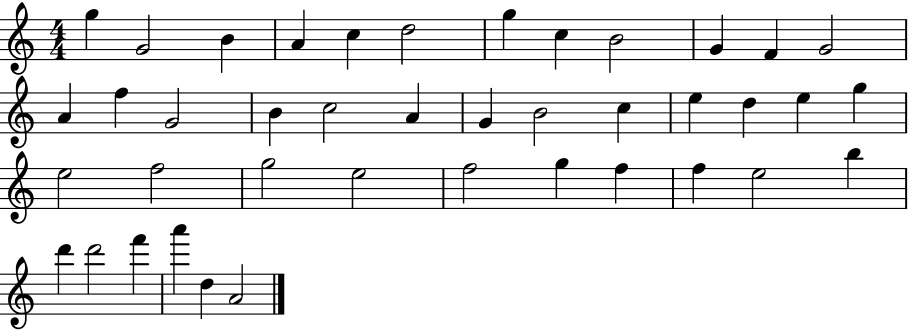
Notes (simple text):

G5/q G4/h B4/q A4/q C5/q D5/h G5/q C5/q B4/h G4/q F4/q G4/h A4/q F5/q G4/h B4/q C5/h A4/q G4/q B4/h C5/q E5/q D5/q E5/q G5/q E5/h F5/h G5/h E5/h F5/h G5/q F5/q F5/q E5/h B5/q D6/q D6/h F6/q A6/q D5/q A4/h